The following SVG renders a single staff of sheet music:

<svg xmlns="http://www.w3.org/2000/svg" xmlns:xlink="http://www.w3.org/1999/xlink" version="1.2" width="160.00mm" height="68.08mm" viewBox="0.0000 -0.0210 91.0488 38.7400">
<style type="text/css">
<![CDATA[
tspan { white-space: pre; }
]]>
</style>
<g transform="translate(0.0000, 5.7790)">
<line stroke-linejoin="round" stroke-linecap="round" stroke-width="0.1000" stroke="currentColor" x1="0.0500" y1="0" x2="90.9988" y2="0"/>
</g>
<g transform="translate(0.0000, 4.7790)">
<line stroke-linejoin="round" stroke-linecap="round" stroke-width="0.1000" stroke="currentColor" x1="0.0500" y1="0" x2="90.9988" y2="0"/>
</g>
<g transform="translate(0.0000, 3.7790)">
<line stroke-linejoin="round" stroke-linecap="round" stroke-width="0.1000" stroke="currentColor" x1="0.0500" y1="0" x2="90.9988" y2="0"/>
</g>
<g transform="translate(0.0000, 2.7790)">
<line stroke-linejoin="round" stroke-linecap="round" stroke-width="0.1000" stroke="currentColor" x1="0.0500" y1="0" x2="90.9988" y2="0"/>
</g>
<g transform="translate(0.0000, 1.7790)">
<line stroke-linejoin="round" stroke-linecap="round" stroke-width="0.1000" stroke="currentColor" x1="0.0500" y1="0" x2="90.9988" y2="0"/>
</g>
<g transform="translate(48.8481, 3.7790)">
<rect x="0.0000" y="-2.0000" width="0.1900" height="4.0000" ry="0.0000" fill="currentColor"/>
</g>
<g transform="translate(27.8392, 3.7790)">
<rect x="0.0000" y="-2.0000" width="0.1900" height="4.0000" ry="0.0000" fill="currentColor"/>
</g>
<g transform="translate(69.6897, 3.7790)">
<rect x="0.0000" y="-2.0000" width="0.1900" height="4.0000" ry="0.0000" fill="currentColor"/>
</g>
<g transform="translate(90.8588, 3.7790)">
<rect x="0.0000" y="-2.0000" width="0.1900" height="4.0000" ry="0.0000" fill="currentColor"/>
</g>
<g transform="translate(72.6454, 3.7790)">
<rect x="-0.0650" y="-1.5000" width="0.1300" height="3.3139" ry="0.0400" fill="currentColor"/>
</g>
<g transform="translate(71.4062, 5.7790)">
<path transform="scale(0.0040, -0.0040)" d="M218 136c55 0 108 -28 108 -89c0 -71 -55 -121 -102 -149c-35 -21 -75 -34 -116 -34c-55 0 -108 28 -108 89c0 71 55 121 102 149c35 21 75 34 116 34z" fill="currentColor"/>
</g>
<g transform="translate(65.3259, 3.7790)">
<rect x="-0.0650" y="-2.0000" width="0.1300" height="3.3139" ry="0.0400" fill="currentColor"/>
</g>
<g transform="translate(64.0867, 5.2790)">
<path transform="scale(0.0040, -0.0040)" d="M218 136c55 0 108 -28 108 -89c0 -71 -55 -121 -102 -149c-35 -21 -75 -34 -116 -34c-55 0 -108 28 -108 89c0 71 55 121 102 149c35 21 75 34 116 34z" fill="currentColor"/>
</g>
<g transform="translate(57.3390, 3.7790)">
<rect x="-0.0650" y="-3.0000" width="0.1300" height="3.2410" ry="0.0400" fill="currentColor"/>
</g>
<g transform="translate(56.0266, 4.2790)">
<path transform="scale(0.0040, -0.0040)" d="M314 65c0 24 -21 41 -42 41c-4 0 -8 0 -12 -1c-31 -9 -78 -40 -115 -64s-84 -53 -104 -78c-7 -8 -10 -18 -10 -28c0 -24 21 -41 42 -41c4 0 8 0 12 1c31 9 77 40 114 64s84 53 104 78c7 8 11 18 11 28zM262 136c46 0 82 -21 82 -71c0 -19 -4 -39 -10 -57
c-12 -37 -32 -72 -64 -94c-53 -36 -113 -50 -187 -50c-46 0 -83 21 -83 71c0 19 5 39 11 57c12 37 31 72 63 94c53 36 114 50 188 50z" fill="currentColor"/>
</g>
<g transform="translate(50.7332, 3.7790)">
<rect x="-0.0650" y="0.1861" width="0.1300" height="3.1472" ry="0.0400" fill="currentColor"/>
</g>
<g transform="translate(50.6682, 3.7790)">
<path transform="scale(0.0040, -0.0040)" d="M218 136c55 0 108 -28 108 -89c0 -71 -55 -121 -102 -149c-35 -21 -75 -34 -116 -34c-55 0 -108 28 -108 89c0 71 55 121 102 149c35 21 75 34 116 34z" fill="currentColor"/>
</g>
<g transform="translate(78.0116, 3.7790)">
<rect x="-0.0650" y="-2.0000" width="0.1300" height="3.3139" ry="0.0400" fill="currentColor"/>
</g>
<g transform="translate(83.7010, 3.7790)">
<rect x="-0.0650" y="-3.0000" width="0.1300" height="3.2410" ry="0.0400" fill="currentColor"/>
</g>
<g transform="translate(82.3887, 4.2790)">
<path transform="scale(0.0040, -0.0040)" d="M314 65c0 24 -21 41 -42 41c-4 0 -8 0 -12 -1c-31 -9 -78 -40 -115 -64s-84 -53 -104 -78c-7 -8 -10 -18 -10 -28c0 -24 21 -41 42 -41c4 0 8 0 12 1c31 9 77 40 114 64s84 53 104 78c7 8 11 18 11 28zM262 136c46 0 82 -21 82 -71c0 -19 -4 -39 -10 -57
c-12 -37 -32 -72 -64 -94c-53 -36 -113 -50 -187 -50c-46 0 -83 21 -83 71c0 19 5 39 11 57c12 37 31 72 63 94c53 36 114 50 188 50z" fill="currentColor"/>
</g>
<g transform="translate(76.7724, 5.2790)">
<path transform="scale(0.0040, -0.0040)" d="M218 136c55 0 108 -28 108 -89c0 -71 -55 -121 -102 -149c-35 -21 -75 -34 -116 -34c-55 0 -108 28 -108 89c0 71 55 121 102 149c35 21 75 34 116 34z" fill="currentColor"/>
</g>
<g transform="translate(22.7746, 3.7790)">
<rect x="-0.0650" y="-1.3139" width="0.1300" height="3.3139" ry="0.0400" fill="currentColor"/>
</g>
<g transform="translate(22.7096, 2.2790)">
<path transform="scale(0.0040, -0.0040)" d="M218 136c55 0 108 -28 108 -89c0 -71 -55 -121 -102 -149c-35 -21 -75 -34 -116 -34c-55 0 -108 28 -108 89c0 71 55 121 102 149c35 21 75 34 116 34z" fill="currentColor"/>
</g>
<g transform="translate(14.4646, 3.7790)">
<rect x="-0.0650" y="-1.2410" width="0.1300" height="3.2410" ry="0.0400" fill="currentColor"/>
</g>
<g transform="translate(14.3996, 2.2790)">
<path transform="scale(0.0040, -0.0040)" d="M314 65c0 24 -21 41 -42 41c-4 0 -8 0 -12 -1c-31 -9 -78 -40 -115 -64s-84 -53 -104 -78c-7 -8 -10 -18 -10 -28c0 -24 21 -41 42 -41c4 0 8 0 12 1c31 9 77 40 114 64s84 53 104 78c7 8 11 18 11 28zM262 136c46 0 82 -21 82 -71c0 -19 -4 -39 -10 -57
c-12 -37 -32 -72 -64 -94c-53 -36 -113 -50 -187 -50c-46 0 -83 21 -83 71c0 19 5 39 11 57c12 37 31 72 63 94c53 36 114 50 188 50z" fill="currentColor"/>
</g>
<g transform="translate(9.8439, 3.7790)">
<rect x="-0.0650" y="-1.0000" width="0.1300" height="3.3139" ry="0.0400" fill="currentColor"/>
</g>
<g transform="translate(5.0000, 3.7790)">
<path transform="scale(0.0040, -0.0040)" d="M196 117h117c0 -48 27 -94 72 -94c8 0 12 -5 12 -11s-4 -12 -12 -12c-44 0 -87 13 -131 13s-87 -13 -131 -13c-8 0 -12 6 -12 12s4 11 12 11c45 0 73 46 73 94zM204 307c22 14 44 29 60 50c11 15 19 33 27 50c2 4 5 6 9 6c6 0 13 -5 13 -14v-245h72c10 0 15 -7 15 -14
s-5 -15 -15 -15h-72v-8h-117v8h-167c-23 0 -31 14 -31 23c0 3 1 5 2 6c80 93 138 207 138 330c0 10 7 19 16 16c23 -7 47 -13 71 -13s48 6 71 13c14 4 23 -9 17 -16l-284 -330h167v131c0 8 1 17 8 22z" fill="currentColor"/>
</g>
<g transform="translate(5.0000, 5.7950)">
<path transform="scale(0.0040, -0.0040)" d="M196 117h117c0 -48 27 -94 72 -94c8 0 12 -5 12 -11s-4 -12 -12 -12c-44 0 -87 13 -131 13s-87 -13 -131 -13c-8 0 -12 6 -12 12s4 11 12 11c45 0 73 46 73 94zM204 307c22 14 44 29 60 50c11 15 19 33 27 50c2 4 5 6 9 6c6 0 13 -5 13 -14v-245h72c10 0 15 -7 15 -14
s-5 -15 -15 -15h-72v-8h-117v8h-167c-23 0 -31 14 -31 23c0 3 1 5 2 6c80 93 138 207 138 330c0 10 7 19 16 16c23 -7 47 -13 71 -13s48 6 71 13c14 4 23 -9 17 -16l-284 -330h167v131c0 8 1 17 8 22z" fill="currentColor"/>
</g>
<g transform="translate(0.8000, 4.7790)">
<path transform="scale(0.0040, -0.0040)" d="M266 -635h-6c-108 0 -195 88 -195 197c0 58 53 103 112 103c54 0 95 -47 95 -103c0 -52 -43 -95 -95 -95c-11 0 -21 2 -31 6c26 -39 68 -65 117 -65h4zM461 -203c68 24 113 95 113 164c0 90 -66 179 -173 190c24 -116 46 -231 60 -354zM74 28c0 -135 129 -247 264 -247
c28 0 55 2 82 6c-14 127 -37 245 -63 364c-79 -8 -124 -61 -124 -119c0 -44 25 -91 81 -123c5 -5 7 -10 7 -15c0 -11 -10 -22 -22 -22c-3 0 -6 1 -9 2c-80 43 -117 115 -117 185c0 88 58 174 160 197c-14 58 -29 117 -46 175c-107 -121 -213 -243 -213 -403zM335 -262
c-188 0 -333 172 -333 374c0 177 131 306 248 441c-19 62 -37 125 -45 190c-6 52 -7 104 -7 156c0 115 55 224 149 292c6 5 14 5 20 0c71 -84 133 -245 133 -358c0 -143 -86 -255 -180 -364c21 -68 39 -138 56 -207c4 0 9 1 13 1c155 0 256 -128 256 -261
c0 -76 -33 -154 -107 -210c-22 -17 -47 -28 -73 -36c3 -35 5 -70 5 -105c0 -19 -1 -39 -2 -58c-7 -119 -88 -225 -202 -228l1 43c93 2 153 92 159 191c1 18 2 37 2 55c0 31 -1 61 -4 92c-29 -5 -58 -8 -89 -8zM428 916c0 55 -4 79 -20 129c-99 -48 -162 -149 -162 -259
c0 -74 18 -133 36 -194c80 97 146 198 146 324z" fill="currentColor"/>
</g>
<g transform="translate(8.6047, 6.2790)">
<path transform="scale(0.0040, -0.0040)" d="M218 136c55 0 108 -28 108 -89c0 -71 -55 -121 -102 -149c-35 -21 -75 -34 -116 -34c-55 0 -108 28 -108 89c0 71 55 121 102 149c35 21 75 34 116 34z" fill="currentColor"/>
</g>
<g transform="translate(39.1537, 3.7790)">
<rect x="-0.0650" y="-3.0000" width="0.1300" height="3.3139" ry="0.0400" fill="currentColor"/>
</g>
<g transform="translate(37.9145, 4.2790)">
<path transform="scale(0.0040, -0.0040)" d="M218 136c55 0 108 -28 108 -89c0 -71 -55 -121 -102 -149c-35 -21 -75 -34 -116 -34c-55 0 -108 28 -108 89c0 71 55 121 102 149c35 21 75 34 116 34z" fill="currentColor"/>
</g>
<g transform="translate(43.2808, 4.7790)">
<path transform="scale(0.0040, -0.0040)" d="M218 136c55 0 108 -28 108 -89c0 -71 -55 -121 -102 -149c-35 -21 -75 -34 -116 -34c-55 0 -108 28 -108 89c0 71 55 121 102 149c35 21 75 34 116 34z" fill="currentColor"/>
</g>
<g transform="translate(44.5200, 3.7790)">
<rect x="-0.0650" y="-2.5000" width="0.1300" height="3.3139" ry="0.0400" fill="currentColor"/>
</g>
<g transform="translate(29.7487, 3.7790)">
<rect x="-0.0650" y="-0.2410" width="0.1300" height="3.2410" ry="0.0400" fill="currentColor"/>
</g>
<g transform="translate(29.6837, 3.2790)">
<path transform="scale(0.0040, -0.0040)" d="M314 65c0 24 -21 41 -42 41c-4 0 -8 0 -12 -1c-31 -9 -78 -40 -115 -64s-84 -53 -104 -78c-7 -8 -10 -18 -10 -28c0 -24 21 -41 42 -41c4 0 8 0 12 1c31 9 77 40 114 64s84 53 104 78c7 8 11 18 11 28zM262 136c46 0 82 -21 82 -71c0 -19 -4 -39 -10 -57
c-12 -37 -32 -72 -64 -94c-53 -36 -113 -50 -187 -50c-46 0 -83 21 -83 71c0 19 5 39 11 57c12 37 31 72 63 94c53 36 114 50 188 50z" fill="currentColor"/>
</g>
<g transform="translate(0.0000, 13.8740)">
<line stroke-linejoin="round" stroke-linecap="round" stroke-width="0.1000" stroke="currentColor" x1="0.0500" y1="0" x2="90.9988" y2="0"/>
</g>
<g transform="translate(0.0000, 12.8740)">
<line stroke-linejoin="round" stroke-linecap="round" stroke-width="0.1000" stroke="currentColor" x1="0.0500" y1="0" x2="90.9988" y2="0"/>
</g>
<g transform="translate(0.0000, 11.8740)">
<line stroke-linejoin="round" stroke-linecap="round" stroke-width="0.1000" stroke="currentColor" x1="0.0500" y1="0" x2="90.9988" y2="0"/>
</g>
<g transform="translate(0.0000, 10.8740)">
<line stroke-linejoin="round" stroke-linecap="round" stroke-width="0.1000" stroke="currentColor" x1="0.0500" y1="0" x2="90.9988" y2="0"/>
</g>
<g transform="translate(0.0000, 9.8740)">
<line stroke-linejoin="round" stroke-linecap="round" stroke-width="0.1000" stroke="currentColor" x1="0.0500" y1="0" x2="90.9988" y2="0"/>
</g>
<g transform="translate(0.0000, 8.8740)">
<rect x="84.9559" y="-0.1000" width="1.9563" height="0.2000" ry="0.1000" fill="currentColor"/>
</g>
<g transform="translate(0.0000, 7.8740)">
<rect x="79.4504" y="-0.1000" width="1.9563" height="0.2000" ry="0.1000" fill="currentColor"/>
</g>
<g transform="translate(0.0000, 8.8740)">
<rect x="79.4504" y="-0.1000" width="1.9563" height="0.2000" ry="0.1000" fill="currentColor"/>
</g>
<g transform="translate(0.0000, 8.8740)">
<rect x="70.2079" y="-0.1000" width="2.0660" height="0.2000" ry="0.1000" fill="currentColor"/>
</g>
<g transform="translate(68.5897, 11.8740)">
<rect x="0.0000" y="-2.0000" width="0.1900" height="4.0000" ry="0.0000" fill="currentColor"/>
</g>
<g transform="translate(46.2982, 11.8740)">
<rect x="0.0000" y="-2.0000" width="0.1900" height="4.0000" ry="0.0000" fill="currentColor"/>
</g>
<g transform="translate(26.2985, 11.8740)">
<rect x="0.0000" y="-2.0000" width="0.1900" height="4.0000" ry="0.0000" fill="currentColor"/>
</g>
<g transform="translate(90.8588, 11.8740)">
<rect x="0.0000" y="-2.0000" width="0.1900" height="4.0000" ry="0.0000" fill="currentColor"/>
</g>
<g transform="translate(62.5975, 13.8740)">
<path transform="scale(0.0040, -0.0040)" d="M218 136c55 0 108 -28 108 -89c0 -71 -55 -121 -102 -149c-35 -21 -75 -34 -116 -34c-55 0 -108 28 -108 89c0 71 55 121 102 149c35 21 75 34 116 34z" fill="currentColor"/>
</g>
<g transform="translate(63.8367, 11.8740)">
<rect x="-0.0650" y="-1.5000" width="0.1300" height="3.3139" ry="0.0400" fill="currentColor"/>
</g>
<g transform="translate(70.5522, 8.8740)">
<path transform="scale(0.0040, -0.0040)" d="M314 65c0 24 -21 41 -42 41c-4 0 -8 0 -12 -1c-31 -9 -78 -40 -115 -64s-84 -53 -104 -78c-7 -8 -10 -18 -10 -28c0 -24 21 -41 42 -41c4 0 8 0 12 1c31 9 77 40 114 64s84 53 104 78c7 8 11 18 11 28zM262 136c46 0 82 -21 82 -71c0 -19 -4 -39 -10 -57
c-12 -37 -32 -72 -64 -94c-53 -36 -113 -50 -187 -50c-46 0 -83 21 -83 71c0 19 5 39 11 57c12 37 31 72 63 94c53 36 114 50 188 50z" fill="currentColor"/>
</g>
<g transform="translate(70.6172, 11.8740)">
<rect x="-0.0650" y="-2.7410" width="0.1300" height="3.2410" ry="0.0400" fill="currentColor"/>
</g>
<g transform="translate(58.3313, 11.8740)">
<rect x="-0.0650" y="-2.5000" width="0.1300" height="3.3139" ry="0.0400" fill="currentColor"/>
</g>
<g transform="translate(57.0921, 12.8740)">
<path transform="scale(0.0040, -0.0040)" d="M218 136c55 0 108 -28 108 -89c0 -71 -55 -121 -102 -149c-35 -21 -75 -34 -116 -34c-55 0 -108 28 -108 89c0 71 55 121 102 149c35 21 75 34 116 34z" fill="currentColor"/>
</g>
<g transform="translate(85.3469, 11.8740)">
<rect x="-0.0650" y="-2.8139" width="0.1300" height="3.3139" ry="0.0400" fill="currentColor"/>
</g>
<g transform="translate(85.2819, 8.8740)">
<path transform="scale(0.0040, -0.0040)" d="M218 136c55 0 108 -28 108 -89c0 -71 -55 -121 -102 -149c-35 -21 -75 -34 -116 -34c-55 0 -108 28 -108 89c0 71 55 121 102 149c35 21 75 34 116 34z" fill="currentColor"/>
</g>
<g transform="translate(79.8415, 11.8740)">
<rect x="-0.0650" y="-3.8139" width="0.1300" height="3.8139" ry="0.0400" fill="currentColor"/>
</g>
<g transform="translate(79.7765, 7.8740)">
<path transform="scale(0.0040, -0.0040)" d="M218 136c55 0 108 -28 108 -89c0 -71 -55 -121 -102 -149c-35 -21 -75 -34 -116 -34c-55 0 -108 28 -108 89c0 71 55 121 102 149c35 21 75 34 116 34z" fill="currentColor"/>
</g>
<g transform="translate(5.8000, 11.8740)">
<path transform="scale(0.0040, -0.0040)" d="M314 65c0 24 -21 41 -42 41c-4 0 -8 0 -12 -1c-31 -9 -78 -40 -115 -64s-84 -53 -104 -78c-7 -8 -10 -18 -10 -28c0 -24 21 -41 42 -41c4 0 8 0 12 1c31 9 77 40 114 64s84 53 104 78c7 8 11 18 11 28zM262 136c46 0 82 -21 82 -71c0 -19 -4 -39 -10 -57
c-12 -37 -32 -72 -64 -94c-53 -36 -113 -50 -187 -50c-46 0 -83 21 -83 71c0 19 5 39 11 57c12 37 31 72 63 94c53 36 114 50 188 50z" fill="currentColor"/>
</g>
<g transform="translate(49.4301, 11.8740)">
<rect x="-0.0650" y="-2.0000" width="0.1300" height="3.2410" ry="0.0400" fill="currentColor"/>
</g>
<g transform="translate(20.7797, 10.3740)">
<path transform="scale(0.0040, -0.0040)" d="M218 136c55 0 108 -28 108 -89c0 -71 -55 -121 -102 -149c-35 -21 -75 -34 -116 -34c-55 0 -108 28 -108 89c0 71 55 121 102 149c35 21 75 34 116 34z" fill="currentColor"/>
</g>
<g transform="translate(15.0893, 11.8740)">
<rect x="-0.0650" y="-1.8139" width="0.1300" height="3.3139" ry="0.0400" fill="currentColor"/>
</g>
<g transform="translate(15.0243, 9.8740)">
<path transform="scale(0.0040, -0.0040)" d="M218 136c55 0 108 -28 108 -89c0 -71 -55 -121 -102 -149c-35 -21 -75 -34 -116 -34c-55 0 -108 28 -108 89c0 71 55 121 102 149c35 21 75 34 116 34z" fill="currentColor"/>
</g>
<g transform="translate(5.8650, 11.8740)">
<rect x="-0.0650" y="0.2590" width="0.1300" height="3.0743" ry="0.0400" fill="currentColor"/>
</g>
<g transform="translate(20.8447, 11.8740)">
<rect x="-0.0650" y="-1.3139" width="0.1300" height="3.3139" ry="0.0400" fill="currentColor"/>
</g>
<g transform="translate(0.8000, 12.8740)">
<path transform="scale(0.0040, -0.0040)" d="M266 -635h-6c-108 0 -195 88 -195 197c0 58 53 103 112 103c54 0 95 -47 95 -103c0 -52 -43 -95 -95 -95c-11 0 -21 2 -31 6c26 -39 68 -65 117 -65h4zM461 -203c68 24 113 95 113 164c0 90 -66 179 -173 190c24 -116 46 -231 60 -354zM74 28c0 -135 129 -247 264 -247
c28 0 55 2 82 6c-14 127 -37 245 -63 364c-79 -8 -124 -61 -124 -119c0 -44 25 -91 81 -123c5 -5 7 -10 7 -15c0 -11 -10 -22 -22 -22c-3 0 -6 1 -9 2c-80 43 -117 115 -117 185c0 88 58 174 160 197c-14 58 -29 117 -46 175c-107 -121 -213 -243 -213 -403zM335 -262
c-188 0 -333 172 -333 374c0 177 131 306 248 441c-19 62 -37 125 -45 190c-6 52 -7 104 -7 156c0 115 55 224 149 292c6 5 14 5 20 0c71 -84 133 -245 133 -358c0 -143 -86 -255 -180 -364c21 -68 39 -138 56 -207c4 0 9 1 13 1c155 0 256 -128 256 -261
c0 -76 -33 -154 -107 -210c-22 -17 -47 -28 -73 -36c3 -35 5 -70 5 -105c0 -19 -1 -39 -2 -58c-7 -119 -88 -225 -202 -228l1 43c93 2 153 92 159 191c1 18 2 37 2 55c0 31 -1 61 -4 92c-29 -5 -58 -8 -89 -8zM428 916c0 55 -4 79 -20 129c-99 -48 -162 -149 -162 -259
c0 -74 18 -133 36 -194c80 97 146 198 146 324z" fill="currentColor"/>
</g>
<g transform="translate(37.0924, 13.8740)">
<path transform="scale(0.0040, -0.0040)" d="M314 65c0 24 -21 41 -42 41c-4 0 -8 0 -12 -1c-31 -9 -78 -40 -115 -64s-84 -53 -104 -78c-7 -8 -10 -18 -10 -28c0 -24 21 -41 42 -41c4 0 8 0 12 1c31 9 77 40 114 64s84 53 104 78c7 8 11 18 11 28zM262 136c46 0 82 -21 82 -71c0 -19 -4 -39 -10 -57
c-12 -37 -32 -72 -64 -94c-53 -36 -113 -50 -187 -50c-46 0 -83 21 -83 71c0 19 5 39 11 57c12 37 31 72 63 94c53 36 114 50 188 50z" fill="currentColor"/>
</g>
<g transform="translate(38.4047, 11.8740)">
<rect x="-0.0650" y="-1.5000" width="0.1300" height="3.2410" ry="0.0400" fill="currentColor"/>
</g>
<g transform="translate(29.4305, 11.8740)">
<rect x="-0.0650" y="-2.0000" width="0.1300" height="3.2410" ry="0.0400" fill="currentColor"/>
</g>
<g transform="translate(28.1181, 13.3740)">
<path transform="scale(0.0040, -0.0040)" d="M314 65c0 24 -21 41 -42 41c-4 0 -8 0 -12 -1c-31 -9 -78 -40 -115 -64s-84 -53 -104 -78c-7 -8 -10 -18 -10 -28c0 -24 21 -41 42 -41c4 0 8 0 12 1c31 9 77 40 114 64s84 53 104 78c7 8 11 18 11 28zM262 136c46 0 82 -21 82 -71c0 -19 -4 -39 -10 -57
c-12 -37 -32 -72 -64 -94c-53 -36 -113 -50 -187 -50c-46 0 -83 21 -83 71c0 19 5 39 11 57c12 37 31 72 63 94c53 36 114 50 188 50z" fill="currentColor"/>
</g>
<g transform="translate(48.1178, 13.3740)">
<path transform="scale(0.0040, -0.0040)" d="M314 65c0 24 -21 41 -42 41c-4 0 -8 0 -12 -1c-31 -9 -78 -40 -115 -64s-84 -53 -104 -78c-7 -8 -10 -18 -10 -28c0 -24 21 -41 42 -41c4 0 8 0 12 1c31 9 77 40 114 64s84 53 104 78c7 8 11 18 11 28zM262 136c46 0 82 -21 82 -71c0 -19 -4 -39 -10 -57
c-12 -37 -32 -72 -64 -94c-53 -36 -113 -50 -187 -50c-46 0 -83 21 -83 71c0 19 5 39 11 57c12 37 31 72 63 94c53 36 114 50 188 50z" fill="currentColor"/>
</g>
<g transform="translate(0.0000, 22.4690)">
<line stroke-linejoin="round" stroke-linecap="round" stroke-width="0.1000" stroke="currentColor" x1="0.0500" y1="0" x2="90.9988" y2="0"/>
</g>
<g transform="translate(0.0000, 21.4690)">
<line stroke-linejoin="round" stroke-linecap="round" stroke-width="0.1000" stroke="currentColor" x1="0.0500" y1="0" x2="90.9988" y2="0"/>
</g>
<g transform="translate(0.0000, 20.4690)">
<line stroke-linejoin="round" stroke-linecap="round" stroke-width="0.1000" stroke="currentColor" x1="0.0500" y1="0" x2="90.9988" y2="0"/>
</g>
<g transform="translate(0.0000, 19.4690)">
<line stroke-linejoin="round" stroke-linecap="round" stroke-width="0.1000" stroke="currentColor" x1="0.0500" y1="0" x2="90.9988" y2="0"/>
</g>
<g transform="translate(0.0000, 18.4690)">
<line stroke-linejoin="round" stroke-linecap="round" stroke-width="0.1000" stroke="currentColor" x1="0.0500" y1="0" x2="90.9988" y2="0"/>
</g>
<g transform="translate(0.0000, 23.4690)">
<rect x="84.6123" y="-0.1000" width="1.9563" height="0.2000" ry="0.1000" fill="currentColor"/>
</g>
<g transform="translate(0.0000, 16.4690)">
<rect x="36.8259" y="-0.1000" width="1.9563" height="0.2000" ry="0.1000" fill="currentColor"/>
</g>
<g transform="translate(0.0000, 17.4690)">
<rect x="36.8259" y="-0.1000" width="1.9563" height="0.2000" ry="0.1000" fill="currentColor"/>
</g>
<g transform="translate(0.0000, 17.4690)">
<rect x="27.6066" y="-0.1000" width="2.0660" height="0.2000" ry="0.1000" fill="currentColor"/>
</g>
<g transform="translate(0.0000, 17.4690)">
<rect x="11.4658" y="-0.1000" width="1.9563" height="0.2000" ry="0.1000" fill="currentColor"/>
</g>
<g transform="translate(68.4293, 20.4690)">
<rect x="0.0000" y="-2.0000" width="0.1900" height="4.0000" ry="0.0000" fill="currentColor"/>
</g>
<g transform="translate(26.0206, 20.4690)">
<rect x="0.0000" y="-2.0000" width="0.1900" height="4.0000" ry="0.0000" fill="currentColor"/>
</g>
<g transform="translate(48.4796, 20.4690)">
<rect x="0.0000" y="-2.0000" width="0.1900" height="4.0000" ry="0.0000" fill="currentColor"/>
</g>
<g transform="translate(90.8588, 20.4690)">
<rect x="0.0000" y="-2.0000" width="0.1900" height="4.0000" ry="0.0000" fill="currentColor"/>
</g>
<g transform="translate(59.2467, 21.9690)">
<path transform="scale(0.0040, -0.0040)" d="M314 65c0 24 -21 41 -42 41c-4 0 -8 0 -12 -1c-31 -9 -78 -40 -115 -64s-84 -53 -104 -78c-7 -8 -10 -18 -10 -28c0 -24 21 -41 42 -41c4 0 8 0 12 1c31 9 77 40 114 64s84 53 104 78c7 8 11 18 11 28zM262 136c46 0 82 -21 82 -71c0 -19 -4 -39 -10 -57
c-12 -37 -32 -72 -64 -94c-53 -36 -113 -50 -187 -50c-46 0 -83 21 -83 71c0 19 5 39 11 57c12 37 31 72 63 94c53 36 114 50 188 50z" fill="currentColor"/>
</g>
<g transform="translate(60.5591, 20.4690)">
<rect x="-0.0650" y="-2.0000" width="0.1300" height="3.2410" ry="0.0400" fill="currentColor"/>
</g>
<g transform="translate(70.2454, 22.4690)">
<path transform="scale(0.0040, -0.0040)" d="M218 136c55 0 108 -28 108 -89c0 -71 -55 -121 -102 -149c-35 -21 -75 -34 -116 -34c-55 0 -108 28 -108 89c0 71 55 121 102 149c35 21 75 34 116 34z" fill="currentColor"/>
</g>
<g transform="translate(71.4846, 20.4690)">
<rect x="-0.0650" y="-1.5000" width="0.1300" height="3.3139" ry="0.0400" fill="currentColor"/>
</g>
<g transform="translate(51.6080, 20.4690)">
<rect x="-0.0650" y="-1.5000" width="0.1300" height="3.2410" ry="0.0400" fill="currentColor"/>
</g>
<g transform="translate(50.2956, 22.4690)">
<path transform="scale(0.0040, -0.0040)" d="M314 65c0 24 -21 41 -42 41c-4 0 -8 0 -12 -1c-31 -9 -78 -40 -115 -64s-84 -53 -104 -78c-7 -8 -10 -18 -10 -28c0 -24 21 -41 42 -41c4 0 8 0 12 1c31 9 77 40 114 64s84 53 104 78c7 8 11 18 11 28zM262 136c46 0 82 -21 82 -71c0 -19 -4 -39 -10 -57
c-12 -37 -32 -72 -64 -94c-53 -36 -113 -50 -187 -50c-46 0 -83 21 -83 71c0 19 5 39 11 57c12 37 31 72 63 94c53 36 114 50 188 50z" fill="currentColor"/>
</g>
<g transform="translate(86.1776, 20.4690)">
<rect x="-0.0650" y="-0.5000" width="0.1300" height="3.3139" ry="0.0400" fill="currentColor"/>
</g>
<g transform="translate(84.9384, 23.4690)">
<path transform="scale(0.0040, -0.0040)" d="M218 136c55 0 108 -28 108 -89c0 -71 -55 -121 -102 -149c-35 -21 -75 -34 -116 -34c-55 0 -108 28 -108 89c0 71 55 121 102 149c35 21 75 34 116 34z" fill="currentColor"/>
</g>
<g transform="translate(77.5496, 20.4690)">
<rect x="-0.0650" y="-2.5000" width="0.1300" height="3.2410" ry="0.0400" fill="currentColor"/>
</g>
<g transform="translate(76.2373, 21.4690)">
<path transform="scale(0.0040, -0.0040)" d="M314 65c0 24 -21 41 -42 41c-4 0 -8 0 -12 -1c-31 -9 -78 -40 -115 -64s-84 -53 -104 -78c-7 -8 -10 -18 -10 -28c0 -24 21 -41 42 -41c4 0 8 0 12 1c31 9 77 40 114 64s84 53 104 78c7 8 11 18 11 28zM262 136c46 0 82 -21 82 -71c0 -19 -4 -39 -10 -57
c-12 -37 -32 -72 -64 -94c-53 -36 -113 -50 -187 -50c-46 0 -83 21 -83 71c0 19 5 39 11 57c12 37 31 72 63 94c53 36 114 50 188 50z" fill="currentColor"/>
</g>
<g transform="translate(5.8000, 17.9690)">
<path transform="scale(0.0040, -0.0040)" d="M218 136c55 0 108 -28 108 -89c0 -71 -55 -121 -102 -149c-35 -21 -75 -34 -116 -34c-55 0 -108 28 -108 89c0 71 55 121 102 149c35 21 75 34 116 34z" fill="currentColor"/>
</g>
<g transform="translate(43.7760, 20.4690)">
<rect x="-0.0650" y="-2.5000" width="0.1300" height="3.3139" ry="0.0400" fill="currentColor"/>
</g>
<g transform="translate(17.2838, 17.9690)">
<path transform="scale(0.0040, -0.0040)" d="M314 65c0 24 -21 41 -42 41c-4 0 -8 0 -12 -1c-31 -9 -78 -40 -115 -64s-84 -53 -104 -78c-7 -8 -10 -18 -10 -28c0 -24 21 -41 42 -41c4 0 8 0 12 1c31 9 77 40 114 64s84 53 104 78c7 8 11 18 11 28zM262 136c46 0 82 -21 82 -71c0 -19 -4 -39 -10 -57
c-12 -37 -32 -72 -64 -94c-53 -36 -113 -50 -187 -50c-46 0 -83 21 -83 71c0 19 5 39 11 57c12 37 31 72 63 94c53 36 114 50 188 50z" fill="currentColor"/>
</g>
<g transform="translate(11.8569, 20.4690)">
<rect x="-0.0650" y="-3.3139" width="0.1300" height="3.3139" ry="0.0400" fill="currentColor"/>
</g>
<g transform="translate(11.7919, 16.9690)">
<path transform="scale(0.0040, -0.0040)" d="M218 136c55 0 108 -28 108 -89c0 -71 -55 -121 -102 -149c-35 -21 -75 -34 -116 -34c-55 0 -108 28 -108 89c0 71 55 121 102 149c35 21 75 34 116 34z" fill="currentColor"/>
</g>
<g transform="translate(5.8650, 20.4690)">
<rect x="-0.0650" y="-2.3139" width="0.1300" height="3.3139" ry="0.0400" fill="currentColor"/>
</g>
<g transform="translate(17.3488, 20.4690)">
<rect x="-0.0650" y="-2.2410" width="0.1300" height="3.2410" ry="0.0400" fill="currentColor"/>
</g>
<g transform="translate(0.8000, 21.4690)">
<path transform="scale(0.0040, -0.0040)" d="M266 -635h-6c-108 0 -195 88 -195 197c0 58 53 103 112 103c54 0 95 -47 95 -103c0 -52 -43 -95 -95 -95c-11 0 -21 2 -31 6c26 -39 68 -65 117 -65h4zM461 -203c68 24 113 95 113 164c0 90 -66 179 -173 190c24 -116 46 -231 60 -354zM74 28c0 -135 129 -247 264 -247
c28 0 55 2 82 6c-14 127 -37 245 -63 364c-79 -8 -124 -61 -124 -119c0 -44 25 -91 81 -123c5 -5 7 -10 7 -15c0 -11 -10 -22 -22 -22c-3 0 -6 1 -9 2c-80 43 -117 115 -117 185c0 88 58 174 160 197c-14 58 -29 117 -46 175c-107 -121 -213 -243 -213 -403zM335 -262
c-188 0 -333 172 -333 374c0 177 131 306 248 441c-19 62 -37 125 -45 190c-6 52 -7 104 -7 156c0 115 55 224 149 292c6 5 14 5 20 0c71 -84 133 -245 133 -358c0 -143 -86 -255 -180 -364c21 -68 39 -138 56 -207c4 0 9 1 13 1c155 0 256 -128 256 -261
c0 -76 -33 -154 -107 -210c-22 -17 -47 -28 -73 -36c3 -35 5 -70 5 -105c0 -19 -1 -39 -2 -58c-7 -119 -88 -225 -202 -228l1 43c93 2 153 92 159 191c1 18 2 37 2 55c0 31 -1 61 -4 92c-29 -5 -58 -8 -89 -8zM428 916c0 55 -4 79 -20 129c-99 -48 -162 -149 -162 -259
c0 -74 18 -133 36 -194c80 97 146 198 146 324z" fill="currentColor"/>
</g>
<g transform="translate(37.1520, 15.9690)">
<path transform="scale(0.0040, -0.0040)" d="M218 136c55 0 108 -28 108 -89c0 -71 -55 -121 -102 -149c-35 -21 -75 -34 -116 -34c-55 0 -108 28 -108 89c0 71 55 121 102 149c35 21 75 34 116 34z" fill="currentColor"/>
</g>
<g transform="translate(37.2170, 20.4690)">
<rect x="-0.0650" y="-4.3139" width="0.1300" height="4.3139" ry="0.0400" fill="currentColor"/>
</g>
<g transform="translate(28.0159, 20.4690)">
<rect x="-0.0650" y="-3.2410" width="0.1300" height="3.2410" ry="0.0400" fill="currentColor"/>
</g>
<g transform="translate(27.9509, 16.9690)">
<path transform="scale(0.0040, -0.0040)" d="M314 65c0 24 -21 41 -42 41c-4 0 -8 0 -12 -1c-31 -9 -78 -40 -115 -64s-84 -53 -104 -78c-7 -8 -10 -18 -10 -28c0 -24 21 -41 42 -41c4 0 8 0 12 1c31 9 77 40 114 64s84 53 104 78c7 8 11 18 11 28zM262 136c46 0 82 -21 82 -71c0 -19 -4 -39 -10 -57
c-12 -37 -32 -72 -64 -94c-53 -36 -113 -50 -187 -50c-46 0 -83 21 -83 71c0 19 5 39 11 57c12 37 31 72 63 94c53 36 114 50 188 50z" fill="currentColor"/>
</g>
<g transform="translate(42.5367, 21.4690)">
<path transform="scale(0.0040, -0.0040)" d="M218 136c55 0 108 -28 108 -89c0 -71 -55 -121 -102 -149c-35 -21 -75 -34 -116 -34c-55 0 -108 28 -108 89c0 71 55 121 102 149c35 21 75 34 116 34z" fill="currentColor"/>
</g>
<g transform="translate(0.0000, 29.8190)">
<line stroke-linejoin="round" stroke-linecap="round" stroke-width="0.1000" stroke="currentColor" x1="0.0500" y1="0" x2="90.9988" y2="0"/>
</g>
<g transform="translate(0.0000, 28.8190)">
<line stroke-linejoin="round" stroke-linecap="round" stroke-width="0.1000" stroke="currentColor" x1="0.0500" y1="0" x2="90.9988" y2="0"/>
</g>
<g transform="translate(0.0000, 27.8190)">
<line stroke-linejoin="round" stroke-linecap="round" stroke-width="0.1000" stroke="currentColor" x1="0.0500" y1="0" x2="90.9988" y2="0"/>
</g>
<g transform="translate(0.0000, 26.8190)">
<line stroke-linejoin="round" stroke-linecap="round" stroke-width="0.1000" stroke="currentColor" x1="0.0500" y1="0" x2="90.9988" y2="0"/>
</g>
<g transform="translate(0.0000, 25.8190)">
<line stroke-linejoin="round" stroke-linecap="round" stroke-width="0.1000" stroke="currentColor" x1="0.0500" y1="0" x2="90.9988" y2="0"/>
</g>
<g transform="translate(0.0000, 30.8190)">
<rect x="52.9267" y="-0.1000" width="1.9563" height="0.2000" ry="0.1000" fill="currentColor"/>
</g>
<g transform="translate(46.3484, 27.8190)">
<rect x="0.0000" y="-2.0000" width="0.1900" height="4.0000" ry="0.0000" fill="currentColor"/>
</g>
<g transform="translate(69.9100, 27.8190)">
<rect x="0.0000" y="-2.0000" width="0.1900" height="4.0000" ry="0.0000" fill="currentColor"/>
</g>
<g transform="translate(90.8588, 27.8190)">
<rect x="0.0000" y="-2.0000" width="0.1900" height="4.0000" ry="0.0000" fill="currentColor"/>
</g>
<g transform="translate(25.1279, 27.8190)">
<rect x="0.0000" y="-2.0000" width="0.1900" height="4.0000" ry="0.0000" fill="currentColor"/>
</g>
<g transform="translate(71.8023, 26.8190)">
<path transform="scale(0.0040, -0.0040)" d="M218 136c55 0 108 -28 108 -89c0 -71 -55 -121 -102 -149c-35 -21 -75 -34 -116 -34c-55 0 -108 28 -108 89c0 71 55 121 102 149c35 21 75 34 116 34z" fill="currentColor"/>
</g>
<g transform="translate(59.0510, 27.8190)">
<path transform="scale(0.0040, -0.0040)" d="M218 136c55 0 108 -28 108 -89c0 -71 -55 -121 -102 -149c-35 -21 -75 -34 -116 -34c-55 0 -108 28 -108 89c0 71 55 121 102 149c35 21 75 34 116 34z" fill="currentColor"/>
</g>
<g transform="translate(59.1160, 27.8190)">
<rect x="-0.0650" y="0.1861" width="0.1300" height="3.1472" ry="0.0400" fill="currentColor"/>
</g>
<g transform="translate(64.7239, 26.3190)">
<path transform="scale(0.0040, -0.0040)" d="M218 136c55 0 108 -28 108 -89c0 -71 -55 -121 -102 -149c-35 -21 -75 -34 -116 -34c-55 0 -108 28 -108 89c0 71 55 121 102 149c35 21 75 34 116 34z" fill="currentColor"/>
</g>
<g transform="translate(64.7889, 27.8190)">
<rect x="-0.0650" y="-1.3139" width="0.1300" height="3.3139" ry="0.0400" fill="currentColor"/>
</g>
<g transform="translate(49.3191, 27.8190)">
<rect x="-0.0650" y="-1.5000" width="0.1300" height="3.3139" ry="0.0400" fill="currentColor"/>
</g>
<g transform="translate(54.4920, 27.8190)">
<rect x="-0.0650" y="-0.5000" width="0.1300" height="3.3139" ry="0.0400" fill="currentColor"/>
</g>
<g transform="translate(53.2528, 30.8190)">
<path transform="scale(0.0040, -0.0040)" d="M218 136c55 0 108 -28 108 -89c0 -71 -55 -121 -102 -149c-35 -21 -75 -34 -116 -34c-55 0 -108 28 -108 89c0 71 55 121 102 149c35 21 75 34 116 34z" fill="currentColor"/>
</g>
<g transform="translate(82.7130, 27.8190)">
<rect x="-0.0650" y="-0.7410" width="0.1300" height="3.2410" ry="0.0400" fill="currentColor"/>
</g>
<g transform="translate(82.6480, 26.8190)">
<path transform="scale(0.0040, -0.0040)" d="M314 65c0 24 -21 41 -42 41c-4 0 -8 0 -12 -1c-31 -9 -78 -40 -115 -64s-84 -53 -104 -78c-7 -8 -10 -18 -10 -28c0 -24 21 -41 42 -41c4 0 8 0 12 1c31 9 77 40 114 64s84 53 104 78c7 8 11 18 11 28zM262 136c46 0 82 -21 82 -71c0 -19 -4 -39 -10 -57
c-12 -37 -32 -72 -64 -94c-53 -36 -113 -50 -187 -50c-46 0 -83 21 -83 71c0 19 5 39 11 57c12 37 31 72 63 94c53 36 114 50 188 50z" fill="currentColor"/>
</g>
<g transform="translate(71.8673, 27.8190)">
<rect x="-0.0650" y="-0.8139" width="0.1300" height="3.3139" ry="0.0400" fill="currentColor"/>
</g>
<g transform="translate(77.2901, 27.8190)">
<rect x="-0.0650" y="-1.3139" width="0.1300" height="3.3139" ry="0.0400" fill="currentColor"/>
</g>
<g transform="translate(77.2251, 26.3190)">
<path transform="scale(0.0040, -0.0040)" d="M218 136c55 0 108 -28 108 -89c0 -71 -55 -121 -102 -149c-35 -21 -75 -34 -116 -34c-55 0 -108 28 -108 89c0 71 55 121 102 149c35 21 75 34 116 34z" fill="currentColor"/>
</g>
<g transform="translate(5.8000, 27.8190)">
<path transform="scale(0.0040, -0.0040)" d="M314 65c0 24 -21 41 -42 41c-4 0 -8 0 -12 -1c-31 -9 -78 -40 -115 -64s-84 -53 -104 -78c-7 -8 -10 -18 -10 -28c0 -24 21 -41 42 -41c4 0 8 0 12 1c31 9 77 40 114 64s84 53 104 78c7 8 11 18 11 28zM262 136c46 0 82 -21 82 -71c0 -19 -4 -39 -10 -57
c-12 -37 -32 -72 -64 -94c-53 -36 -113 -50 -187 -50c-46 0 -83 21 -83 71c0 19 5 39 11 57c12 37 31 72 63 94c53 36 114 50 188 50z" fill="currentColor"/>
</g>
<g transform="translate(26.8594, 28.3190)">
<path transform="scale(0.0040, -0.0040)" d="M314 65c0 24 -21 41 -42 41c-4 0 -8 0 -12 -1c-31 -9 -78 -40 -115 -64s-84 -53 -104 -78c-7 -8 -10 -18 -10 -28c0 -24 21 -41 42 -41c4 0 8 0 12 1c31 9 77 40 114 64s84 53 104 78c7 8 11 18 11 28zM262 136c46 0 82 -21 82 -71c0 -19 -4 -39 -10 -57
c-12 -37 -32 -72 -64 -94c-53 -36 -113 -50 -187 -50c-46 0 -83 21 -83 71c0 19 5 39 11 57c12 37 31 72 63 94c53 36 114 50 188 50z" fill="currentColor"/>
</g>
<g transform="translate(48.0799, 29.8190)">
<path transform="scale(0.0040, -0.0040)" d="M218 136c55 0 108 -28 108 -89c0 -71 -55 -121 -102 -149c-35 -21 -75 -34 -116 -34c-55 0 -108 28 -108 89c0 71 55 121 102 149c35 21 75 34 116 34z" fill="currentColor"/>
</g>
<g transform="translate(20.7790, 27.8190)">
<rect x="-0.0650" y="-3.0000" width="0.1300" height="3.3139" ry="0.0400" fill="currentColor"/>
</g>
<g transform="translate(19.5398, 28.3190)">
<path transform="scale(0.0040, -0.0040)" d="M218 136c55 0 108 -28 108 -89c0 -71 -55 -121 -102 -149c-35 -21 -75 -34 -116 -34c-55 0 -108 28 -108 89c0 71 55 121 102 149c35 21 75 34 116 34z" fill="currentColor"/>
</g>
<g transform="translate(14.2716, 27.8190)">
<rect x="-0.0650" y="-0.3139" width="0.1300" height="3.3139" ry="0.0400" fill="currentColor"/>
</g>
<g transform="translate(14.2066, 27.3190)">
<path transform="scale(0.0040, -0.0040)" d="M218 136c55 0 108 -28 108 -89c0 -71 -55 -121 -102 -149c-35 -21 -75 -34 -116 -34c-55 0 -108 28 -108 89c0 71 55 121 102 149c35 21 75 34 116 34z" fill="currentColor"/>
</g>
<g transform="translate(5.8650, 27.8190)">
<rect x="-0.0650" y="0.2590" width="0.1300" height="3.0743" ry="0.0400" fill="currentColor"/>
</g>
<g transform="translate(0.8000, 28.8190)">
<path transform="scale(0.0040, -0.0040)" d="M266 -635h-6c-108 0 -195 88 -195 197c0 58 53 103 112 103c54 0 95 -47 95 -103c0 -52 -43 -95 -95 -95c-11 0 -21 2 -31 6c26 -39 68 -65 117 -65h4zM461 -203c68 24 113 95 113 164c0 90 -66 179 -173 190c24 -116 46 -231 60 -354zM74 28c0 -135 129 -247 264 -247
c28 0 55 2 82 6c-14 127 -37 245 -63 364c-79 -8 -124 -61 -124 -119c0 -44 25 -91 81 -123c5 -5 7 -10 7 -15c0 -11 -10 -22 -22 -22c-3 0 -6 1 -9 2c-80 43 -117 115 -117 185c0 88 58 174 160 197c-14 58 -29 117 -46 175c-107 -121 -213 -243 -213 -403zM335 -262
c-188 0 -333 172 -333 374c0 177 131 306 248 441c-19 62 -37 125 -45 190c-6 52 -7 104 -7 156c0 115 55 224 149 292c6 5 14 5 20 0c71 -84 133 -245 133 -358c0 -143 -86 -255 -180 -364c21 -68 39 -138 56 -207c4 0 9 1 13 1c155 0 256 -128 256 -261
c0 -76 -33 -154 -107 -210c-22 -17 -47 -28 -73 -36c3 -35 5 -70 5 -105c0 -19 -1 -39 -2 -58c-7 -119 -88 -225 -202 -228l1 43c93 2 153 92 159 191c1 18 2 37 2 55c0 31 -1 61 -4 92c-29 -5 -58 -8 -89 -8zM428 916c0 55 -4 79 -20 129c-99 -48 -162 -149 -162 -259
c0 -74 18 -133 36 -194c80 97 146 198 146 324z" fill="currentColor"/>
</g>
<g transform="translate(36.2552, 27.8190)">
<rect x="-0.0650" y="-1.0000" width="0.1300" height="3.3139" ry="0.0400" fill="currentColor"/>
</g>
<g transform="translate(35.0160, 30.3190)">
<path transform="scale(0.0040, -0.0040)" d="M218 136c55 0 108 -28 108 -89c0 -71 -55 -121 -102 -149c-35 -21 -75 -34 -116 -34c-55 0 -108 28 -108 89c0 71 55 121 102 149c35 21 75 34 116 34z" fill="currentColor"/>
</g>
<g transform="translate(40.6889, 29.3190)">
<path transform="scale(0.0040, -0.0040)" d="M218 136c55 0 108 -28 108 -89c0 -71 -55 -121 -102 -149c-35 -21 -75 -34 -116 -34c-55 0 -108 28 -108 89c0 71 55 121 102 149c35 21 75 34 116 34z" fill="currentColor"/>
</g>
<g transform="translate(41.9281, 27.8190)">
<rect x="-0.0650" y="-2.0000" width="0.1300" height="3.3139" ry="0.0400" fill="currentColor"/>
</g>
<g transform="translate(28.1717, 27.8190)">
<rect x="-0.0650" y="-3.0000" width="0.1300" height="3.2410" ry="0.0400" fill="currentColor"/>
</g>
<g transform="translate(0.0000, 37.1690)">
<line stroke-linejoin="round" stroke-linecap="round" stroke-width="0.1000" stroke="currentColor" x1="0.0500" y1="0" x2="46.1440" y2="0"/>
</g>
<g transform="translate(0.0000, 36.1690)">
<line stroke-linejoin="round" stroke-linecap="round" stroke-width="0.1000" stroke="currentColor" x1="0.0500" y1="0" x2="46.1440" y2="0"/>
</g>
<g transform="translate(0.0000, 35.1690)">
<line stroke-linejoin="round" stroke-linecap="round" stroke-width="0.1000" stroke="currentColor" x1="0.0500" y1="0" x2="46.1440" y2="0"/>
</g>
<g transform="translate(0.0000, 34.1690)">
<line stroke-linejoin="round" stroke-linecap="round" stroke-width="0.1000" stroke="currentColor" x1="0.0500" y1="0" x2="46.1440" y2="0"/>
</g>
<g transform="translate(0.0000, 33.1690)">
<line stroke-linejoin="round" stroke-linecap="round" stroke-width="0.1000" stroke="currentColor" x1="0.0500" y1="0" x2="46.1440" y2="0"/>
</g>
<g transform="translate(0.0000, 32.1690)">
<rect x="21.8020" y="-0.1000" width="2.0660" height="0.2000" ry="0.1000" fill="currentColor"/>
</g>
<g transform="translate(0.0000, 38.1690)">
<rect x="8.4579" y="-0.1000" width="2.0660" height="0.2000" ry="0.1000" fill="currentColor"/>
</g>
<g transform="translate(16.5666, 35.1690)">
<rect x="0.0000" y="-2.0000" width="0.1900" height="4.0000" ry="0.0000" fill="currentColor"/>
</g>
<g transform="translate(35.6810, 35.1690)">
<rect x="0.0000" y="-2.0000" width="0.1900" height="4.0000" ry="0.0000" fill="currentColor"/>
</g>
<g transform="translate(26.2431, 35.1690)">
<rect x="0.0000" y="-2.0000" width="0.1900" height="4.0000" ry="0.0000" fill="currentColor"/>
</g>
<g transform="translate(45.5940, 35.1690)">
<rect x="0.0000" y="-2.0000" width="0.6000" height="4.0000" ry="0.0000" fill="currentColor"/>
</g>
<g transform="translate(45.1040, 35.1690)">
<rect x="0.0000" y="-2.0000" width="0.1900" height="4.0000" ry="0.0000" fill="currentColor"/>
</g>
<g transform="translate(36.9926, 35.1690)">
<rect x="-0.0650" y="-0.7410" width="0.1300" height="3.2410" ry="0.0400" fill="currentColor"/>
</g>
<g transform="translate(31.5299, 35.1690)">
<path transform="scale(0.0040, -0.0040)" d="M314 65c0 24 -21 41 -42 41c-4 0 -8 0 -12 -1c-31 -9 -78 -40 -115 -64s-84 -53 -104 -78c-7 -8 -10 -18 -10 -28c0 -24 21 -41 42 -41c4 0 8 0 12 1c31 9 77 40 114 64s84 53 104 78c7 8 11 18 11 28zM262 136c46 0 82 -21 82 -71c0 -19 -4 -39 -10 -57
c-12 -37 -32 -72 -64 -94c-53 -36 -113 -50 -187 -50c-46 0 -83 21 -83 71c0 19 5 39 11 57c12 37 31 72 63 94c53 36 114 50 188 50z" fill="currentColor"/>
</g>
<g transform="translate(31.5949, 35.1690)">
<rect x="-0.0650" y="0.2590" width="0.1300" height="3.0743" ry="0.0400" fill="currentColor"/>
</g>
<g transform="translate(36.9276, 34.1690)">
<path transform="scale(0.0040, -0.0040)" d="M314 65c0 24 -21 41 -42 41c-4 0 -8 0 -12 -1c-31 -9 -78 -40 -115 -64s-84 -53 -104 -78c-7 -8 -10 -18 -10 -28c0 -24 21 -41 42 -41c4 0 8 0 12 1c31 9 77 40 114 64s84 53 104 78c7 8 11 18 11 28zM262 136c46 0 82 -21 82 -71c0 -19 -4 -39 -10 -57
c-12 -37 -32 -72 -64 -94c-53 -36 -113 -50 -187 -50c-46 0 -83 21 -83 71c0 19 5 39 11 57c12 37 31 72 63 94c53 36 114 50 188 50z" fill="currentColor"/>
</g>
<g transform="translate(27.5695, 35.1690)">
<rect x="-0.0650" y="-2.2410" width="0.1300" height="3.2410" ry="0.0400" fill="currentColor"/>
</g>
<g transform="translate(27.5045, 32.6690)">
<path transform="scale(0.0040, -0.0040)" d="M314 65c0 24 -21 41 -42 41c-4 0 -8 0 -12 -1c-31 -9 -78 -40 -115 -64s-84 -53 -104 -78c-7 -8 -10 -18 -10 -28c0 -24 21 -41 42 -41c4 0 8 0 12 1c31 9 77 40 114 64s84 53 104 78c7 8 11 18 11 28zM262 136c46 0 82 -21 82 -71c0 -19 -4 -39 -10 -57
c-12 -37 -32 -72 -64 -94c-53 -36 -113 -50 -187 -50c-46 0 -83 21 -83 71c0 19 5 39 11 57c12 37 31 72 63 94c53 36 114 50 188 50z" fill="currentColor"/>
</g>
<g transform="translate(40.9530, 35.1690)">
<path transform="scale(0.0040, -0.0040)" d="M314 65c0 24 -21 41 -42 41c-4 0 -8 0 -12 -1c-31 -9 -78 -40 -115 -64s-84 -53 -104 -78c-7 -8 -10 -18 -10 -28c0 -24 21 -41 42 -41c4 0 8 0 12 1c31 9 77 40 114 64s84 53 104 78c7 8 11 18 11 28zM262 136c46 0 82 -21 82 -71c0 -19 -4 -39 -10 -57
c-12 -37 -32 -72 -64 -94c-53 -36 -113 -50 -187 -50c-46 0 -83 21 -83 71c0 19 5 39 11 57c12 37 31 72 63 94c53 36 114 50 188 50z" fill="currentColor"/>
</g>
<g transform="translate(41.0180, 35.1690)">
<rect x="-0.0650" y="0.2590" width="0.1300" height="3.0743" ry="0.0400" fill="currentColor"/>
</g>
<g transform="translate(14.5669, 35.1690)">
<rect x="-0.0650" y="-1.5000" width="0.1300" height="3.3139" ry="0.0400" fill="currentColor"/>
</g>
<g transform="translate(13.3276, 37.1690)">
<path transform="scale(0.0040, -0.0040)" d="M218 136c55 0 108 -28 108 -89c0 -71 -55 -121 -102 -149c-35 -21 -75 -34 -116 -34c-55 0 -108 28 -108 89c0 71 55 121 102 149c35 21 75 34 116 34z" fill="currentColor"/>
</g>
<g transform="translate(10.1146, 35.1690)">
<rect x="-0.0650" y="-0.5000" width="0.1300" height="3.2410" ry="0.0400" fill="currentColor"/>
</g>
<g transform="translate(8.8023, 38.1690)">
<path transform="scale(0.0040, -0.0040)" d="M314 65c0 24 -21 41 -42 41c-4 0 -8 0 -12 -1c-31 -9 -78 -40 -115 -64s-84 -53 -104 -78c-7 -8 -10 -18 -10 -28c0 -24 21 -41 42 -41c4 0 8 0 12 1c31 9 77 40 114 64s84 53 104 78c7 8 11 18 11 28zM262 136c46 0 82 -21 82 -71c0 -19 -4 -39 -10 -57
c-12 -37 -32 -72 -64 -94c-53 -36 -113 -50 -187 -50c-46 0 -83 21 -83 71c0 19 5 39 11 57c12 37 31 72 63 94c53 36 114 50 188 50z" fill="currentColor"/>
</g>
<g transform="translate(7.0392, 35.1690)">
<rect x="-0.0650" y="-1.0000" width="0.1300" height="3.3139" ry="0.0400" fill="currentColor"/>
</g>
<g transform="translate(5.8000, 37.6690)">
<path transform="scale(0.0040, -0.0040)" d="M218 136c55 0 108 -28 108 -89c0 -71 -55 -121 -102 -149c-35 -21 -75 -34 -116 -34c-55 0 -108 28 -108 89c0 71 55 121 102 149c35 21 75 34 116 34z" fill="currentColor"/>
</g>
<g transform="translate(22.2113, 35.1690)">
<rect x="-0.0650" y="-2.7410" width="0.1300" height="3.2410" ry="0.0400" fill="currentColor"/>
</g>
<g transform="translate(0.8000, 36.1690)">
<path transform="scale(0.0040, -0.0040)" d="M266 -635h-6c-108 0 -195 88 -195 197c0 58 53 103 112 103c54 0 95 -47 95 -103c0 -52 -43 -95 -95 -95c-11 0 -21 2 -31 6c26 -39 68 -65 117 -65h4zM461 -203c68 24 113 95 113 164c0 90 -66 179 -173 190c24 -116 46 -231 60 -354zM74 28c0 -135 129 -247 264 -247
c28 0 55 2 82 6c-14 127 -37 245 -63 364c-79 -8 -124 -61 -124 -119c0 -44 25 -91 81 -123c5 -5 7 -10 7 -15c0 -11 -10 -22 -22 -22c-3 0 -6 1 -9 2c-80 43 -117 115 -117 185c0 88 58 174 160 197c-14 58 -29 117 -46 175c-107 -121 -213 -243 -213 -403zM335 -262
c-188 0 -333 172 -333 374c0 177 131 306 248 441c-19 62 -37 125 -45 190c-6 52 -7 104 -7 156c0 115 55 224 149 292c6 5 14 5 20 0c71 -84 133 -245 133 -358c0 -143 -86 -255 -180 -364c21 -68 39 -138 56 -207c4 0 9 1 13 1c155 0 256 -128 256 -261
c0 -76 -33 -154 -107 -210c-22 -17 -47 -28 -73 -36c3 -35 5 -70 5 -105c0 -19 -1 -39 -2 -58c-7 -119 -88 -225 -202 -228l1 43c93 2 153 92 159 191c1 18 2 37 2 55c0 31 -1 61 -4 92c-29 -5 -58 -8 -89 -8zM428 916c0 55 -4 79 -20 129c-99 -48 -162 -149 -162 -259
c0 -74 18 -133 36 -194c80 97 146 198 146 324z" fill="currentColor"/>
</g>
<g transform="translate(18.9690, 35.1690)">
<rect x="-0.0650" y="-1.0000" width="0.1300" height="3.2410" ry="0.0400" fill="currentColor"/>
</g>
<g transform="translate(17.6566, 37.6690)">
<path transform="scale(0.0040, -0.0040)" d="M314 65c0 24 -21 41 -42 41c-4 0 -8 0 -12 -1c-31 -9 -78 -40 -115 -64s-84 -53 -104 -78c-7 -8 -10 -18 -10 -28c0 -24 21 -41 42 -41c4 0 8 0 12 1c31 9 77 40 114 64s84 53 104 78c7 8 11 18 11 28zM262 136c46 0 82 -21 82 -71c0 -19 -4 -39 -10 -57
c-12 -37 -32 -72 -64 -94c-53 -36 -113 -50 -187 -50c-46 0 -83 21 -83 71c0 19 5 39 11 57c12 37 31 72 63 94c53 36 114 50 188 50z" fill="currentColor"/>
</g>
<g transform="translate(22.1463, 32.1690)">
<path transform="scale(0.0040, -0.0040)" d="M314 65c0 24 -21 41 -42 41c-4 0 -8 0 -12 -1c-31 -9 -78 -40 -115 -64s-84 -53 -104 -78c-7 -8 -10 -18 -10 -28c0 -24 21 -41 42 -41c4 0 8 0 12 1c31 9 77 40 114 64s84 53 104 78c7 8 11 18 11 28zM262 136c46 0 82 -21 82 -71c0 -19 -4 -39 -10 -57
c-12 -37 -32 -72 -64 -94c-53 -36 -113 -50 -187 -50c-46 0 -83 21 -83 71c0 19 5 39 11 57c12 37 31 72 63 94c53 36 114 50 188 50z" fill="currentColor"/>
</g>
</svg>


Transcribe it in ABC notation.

X:1
T:
M:4/4
L:1/8
K:C
D2 e4 e2 | c4 A2 G2 | B2 A4 F2 | E2 F2 A4 |
B4 f2 e2 | F4 E4 | F4 G2 E2 | a4 c'2 a2 |
g2 b2 g4 | b4 d'2 G2 | E4 F4 | E2 G4 C2 |
B4 c2 A2 | A4 D2 F2 | E2 C2 B2 e2 | d2 e2 d4 |
D2 C4 E2 | D4 a4 | g4 B4 | d4 B4 |]